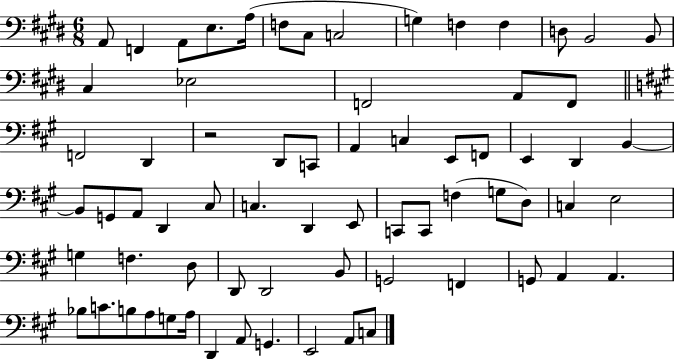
{
  \clef bass
  \numericTimeSignature
  \time 6/8
  \key e \major
  a,8 f,4 a,8 e8. a16( | f8 cis8 c2 | g4) f4 f4 | d8 b,2 b,8 | \break cis4 ees2 | f,2 a,8 f,8 | \bar "||" \break \key a \major f,2 d,4 | r2 d,8 c,8 | a,4 c4 e,8 f,8 | e,4 d,4 b,4~ | \break b,8 g,8 a,8 d,4 cis8 | c4. d,4 e,8 | c,8 c,8 f4( g8 d8) | c4 e2 | \break g4 f4. d8 | d,8 d,2 b,8 | g,2 f,4 | g,8 a,4 a,4. | \break bes8 c'8. b8 a8 g8 a16 | d,4 a,8 g,4. | e,2 a,8 c8 | \bar "|."
}